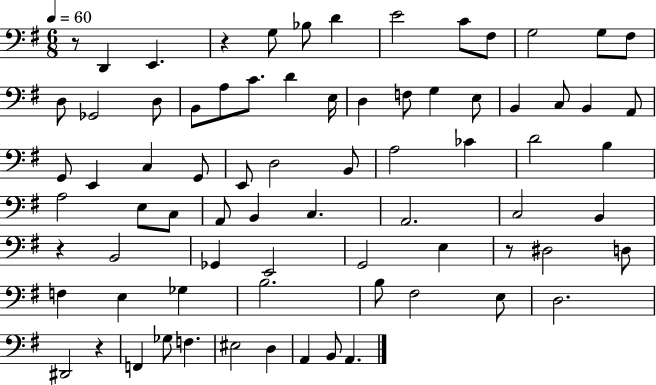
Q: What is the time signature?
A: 6/8